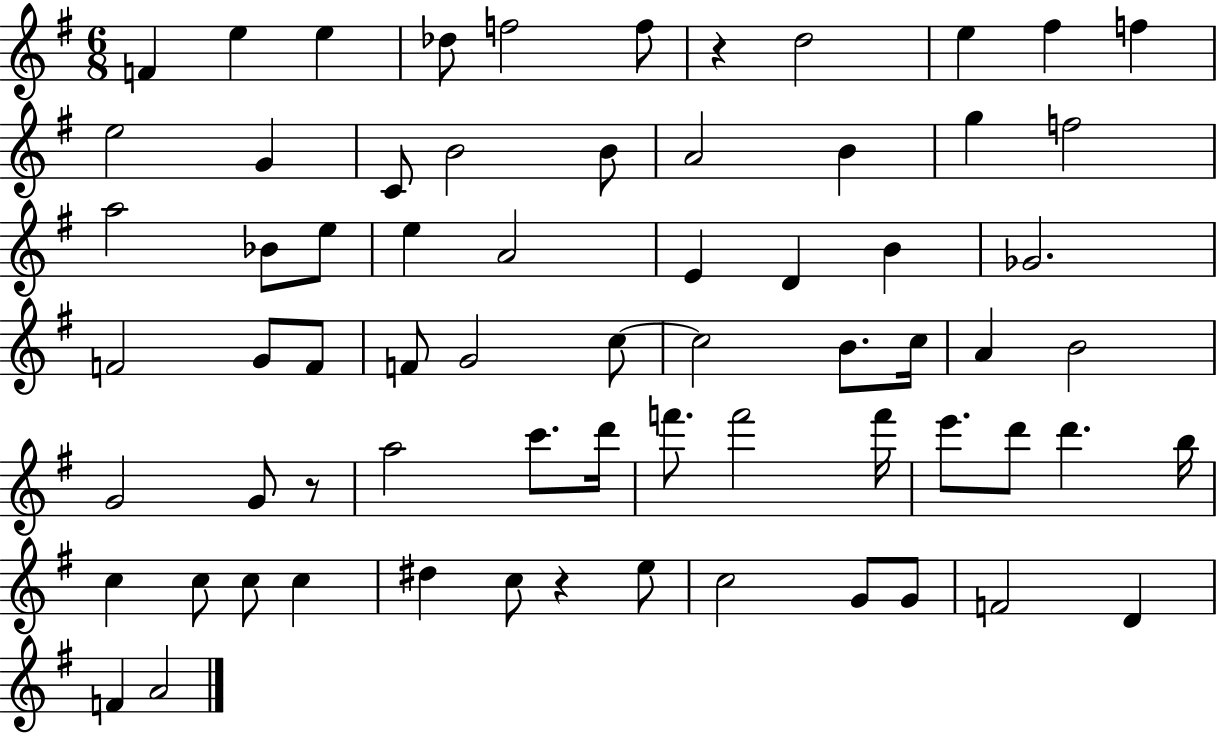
X:1
T:
M:6/8
L:1/8
K:G
=F2 e2 e2 | _d =f4 =f | z2 d4 | e2 f2 =f2 |
e4 G2 | C B4 B | A4 B2 | g2 =f4 |
a4 _B e | e2 A4 | E2 D2 B2 | _G6 |
=F4 G =F | =F G4 c- | c4 B3/2 c/2 | A2 B4 |
G4 G z | a4 c'3/2 d'/2 | =f'3/2 =f'4 =f'/2 | e'3/2 d' d'3 b/2 |
c2 c c c2 | ^d2 c z2 e | c4 G G | =F4 D2 |
=F2 A4 |]